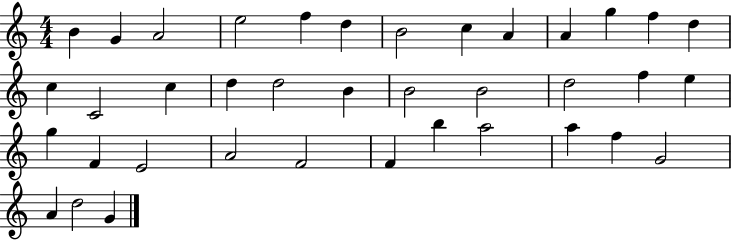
B4/q G4/q A4/h E5/h F5/q D5/q B4/h C5/q A4/q A4/q G5/q F5/q D5/q C5/q C4/h C5/q D5/q D5/h B4/q B4/h B4/h D5/h F5/q E5/q G5/q F4/q E4/h A4/h F4/h F4/q B5/q A5/h A5/q F5/q G4/h A4/q D5/h G4/q